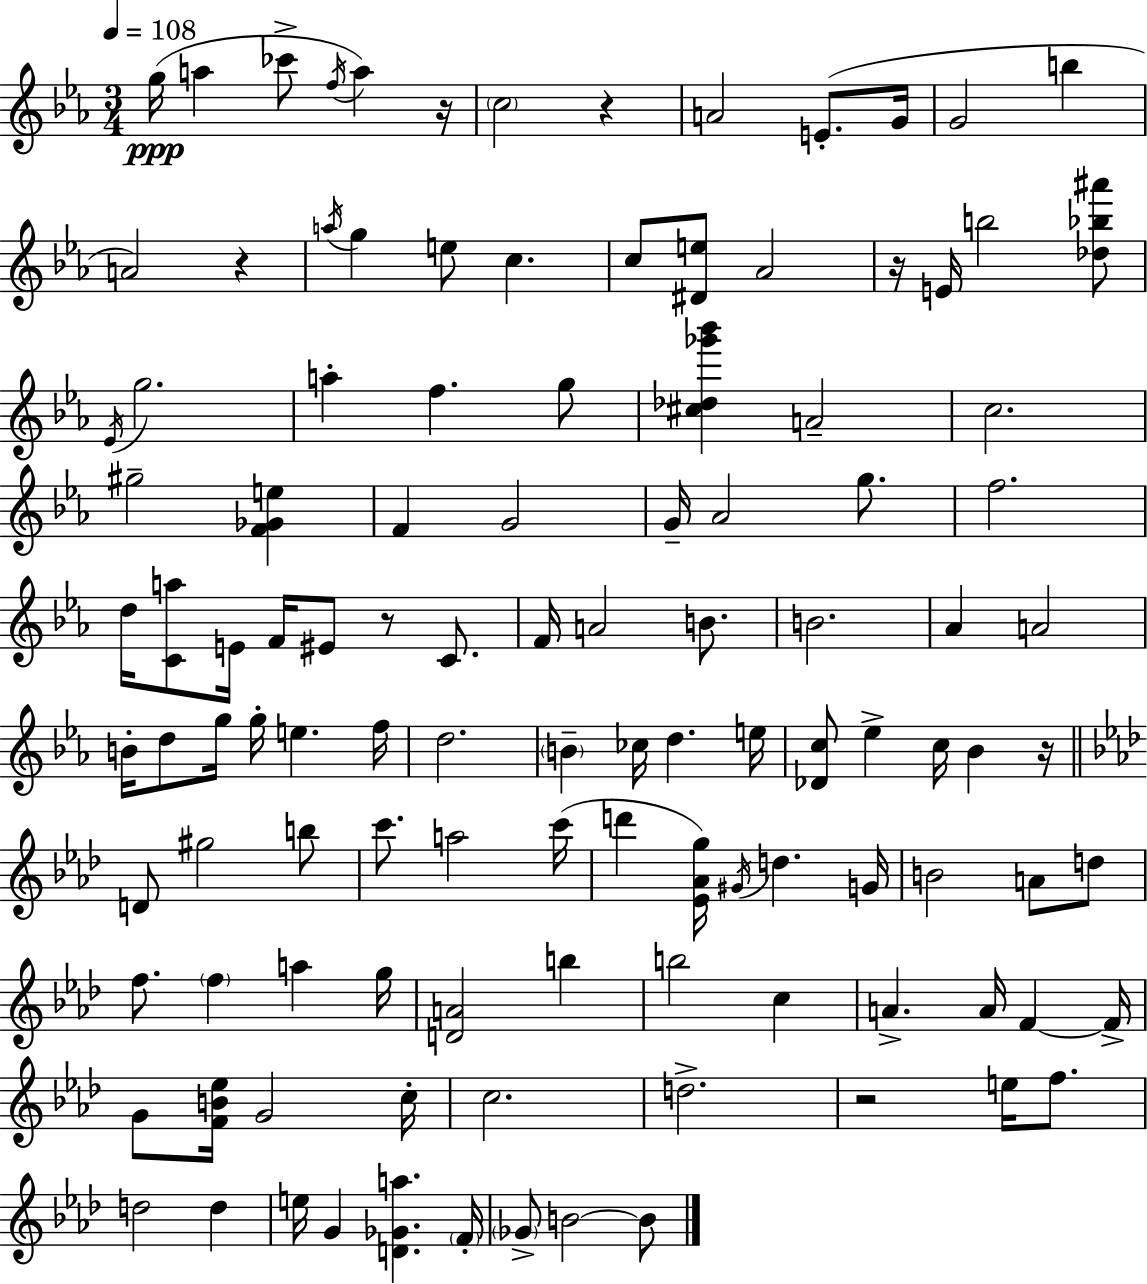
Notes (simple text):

G5/s A5/q Cb6/e {F5/s} A5/q R/s C5/h R/q A4/h E4/e. G4/s G4/h B5/q A4/h R/q {A5/s} G5/q E5/e C5/q. C5/e [D#4,E5]/e Ab4/h R/s E4/s B5/h [Db5,Bb5,A#6]/e {Eb4/s} G5/h. A5/q F5/q. G5/e [C#5,Db5,Gb6,Bb6]/q A4/h C5/h. G#5/h [F4,Gb4,E5]/q F4/q G4/h G4/s Ab4/h G5/e. F5/h. D5/s [C4,A5]/e E4/s F4/s E#4/e R/e C4/e. F4/s A4/h B4/e. B4/h. Ab4/q A4/h B4/s D5/e G5/s G5/s E5/q. F5/s D5/h. B4/q Cb5/s D5/q. E5/s [Db4,C5]/e Eb5/q C5/s Bb4/q R/s D4/e G#5/h B5/e C6/e. A5/h C6/s D6/q [Eb4,Ab4,G5]/s {G#4/s} D5/q. G4/s B4/h A4/e D5/e F5/e. F5/q A5/q G5/s [D4,A4]/h B5/q B5/h C5/q A4/q. A4/s F4/q F4/s G4/e [F4,B4,Eb5]/s G4/h C5/s C5/h. D5/h. R/h E5/s F5/e. D5/h D5/q E5/s G4/q [D4,Gb4,A5]/q. F4/s Gb4/e B4/h B4/e